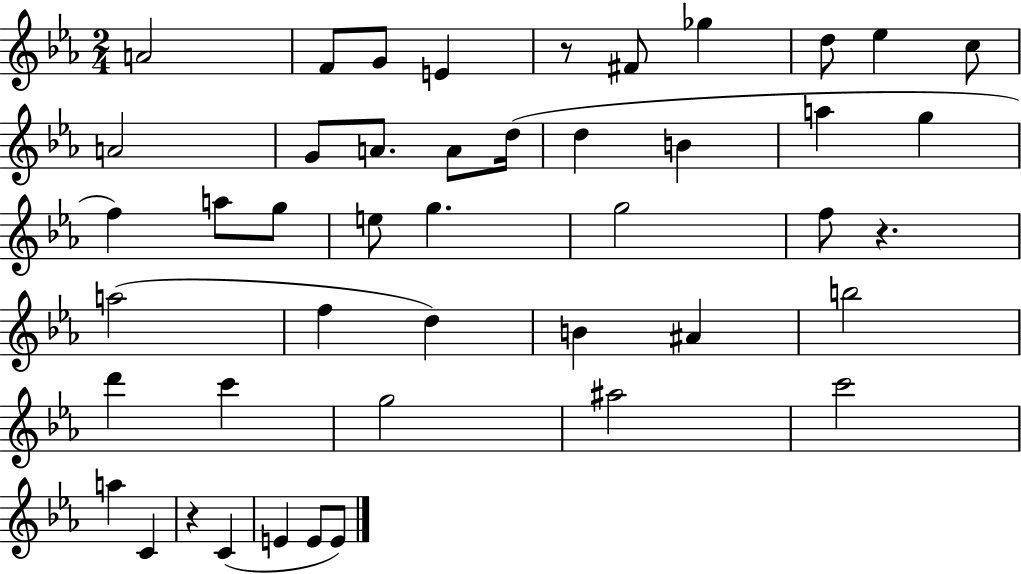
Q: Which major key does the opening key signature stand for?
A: Eb major